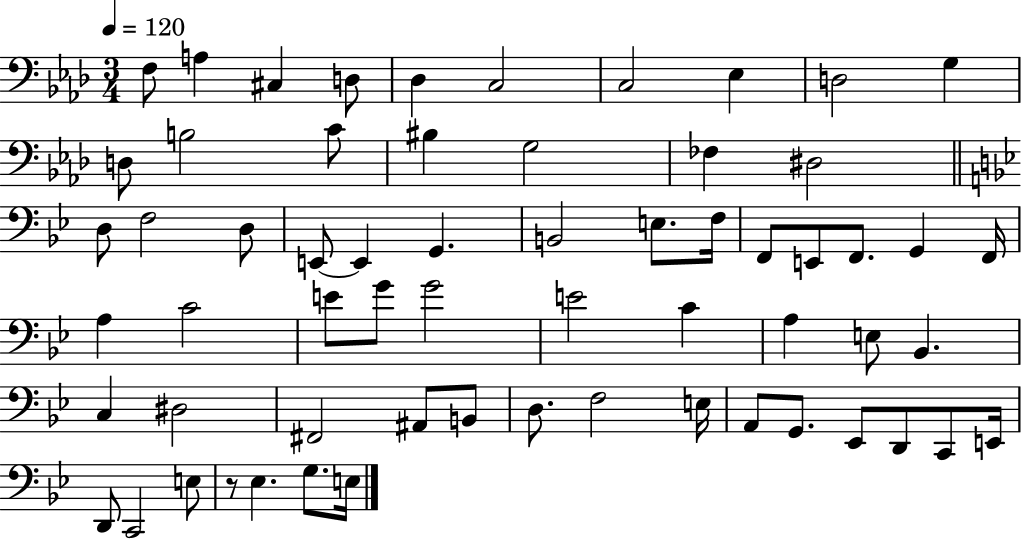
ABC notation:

X:1
T:
M:3/4
L:1/8
Q:1/4=120
K:Ab clef=bass
F, =A,2 ^C,2 =D, | D,2 C,4 | C,4 E,2 | =D,4 G,2 |
=D, =B,4 C | ^B,2 G,4 | _F,2 ^D,4 ||
K:Bb clef=bass
D, F,4 D, | =E,,- =E,,2 G,,3 | =B,,4 =E,3/2 F,/2 | F,, =E,, F,,3/2 G,,2 F,,/2 |
A,2 C4 | =E G G4 | =E4 C2 | A,2 =E, B,,3 |
C,2 ^D,4 | ^F,,4 ^A,, =B,, | D,3/2 F,4 =E,/2 | A,, G,,3/2 E,, D,, C,, =E,,/2 |
D,, C,,4 =E, | z E,3 G,3/2 =E,/2 |]